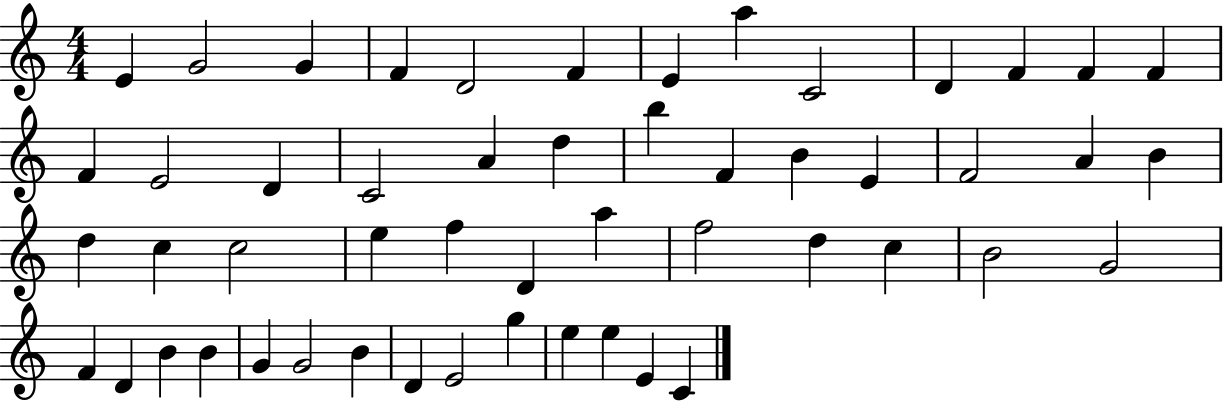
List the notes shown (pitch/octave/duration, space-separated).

E4/q G4/h G4/q F4/q D4/h F4/q E4/q A5/q C4/h D4/q F4/q F4/q F4/q F4/q E4/h D4/q C4/h A4/q D5/q B5/q F4/q B4/q E4/q F4/h A4/q B4/q D5/q C5/q C5/h E5/q F5/q D4/q A5/q F5/h D5/q C5/q B4/h G4/h F4/q D4/q B4/q B4/q G4/q G4/h B4/q D4/q E4/h G5/q E5/q E5/q E4/q C4/q